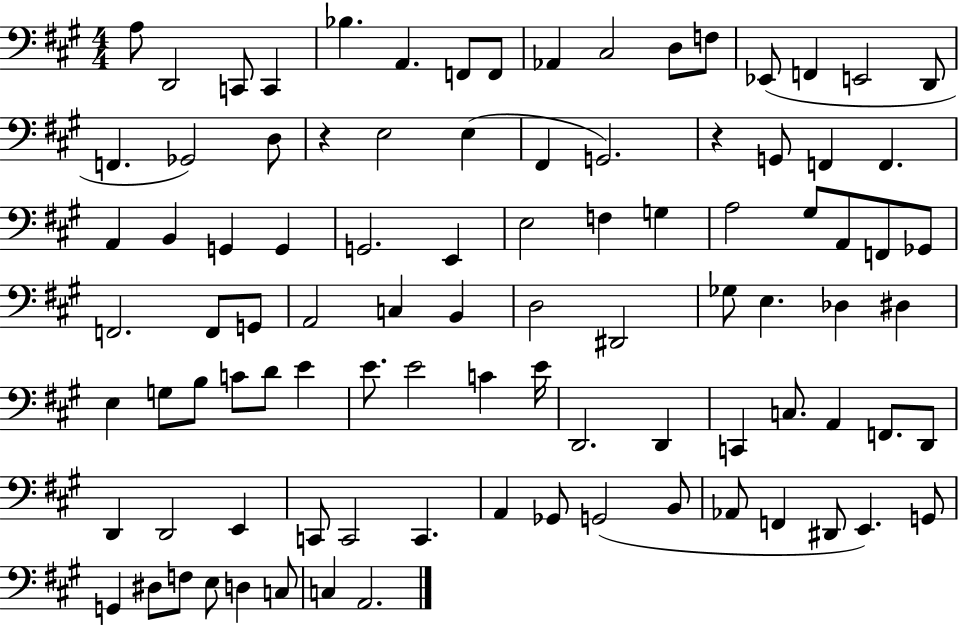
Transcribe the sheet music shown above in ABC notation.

X:1
T:
M:4/4
L:1/8
K:A clef=bass
A, D,,4 =C,, =C,,2 | _B,3 A,,3 =F,, =F,, | _A,,2 C,4 D, =F, | (_E,, =F,,2 =E,,4 D,, |
=F,,3 _G,,4) D, | z2 E,4 (E,2 | F,,2 =G,,6) | z2 =G,, =F,,2 =F,,3 |
A,,2 B,,2 =G,,2 =G,,2 | =G,,6 E,,2 | E,4 =F,2 =G,2 | A,4 G, A,, =F,, _G,, |
=F,,6 =F,, =G,, | A,,4 =C,2 B,,2 | D,4 ^D,,4 | _G, E,3 _D,2 ^D,2 |
E,2 =G, B, =C D E2 | E3/2 E4 =C2 E/2 | D,,6 D,,2 | =C,,2 =C,3/2 A,,2 =F,,3/2 D,, |
D,,2 D,,4 E,,2 | =C,, =C,,4 =C,,3 | A,,2 _G,, (=G,,4 B,, | _A,, =F,,2 ^D,, E,,3) =G,, |
=G,,2 ^D, =F, E, =D,2 =C, | =C,2 A,,6 |]